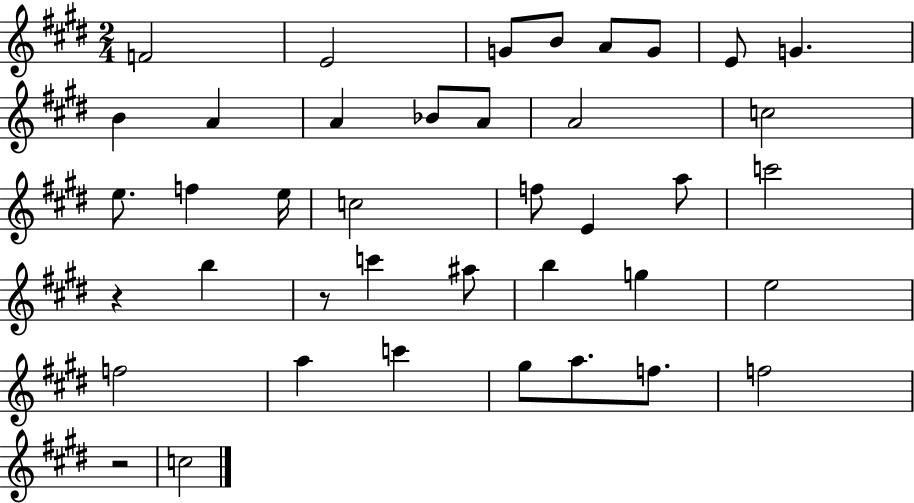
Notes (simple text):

F4/h E4/h G4/e B4/e A4/e G4/e E4/e G4/q. B4/q A4/q A4/q Bb4/e A4/e A4/h C5/h E5/e. F5/q E5/s C5/h F5/e E4/q A5/e C6/h R/q B5/q R/e C6/q A#5/e B5/q G5/q E5/h F5/h A5/q C6/q G#5/e A5/e. F5/e. F5/h R/h C5/h